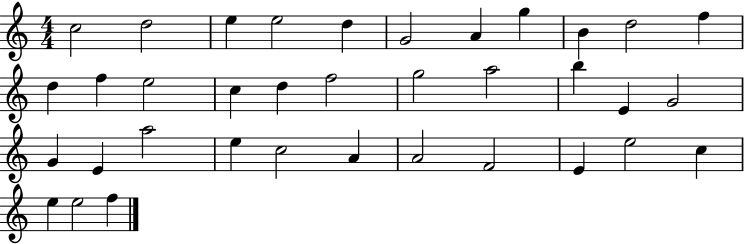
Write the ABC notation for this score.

X:1
T:
M:4/4
L:1/8
K:C
c4 d4 | e2 e4 d2 | G4 A2 g2 | B2 d4 f2 |
d2 f2 e4 | c2 d2 f4 | g4 a4 | b2 E2 G4 |
G2 E2 a4 | e2 c4 A2 | A4 F4 | E2 e4 c2 |
e2 e4 f2 |]